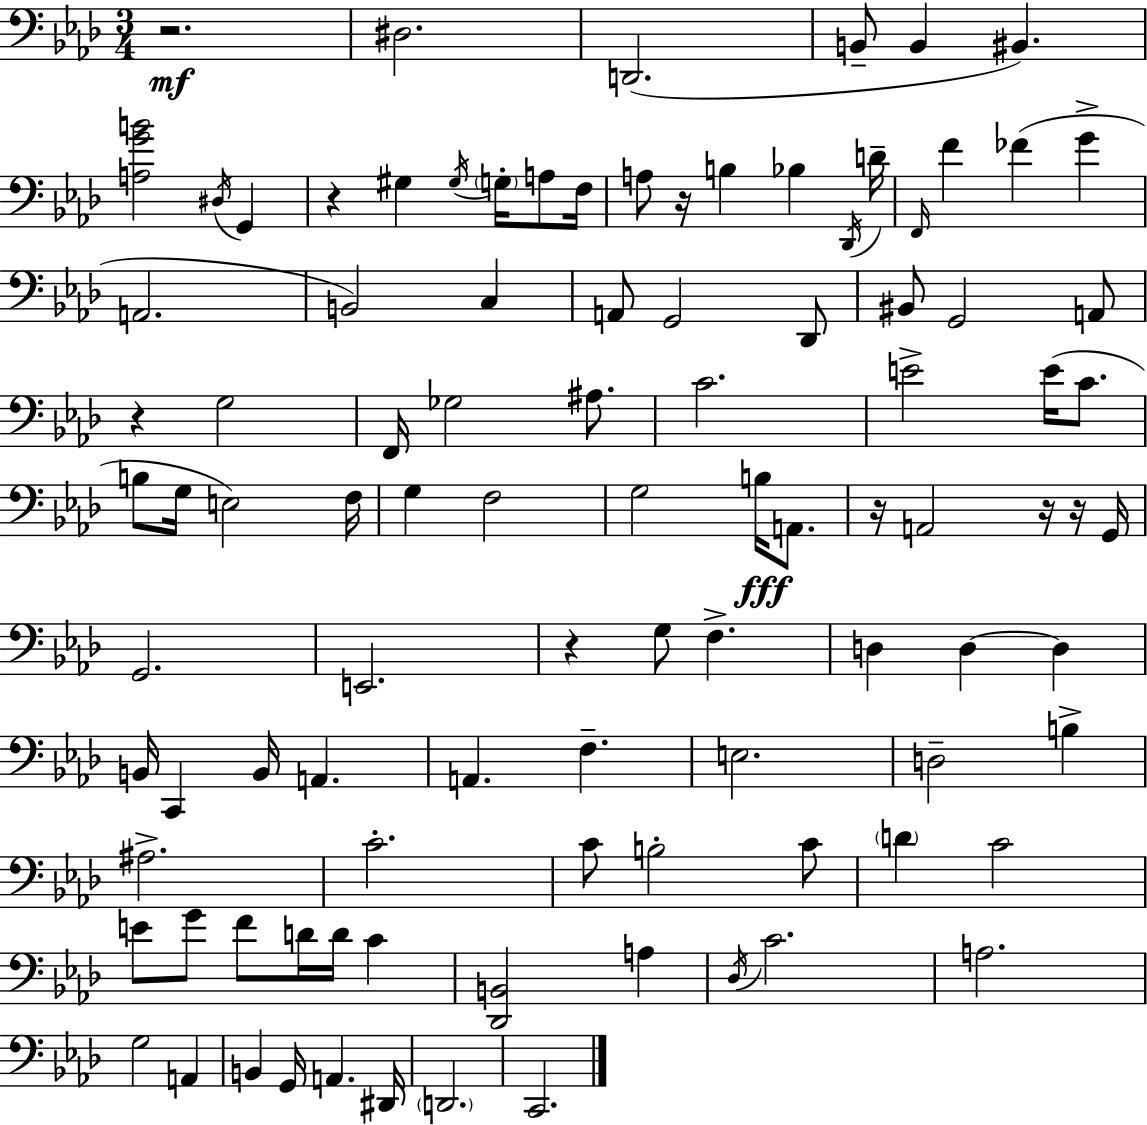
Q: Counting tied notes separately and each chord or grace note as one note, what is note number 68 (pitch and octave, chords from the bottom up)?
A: C4